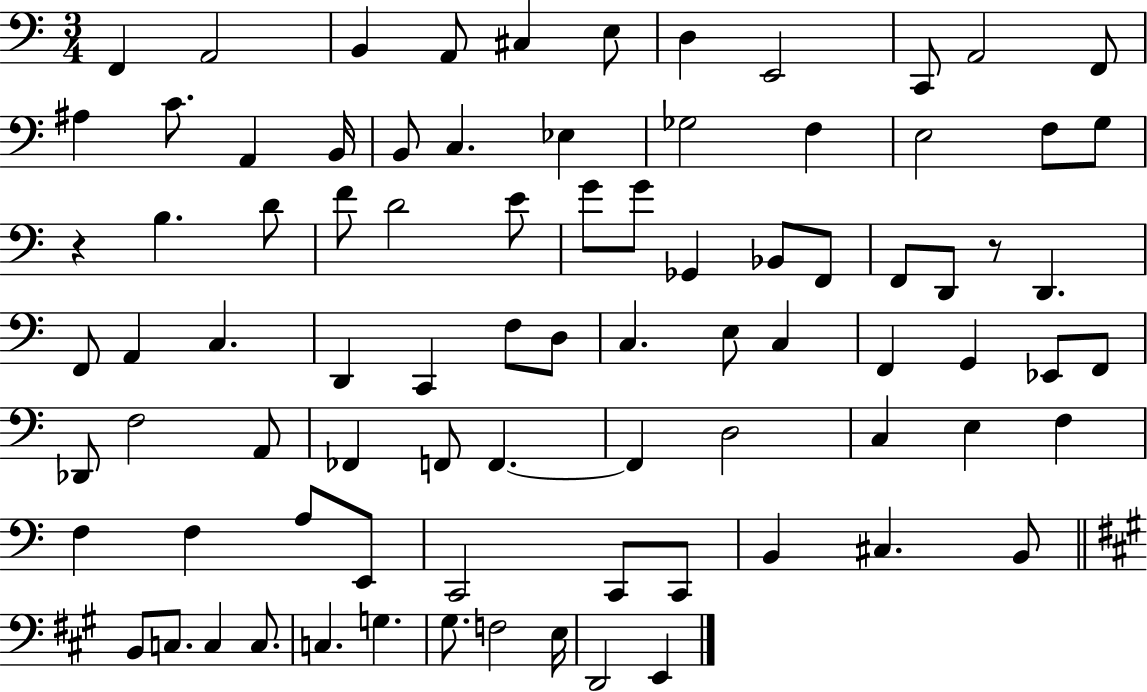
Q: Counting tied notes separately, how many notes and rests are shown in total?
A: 84